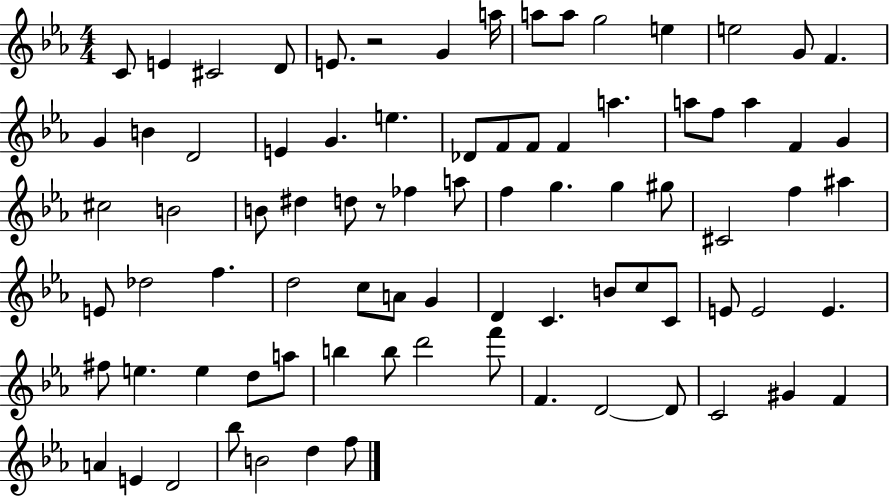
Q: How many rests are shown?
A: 2